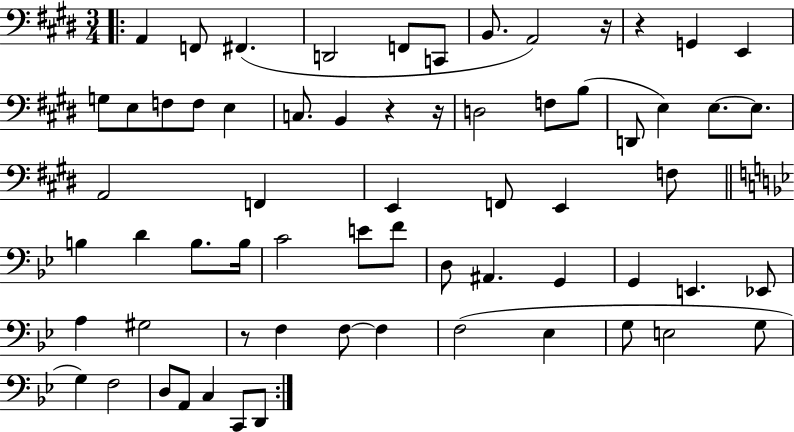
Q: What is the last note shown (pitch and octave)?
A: D2